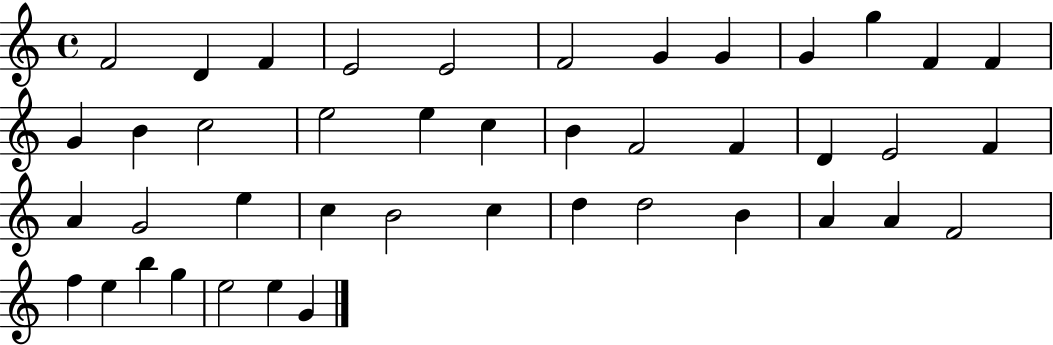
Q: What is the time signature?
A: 4/4